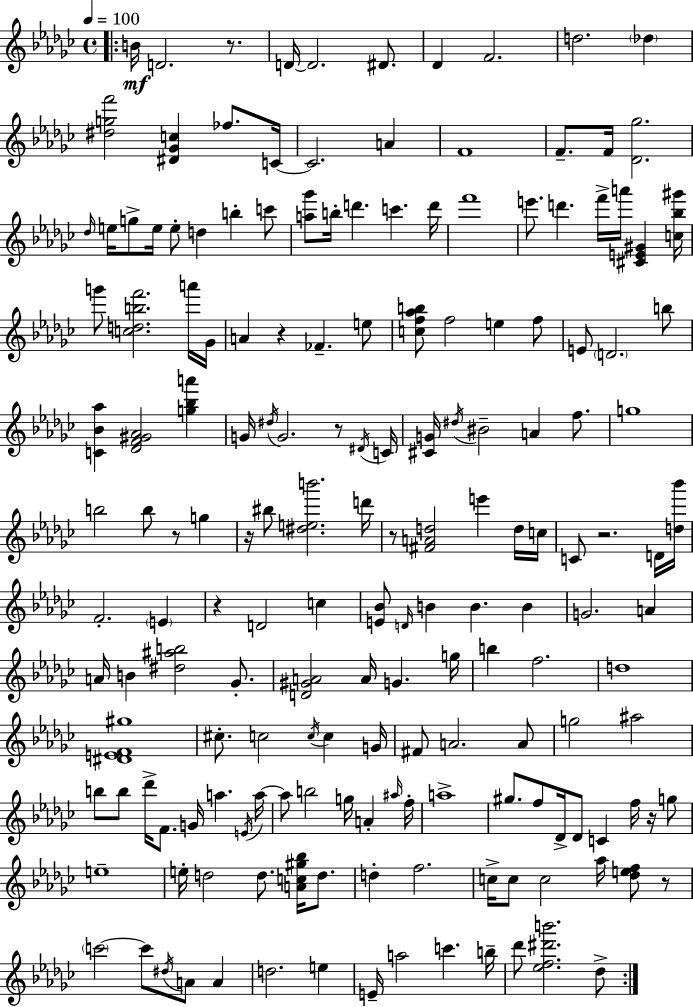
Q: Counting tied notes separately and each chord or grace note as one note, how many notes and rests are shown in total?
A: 172